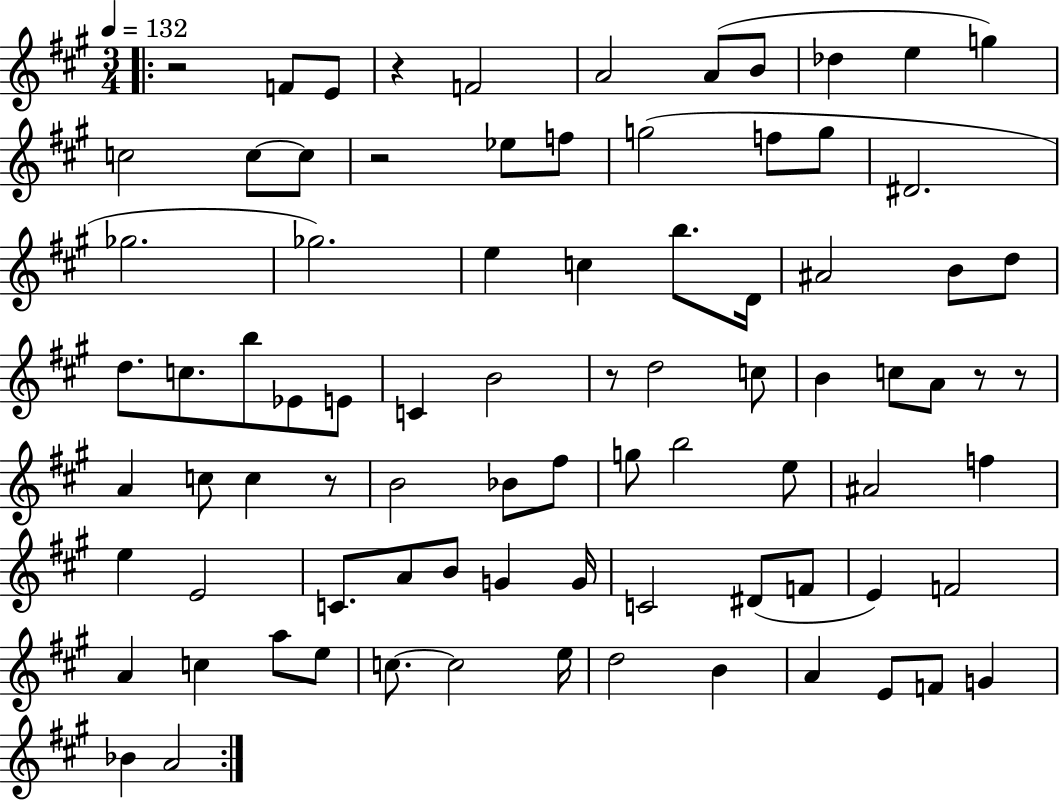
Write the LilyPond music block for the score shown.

{
  \clef treble
  \numericTimeSignature
  \time 3/4
  \key a \major
  \tempo 4 = 132
  \repeat volta 2 { \bar ".|:" r2 f'8 e'8 | r4 f'2 | a'2 a'8( b'8 | des''4 e''4 g''4) | \break c''2 c''8~ c''8 | r2 ees''8 f''8 | g''2( f''8 g''8 | dis'2. | \break ges''2. | ges''2.) | e''4 c''4 b''8. d'16 | ais'2 b'8 d''8 | \break d''8. c''8. b''8 ees'8 e'8 | c'4 b'2 | r8 d''2 c''8 | b'4 c''8 a'8 r8 r8 | \break a'4 c''8 c''4 r8 | b'2 bes'8 fis''8 | g''8 b''2 e''8 | ais'2 f''4 | \break e''4 e'2 | c'8. a'8 b'8 g'4 g'16 | c'2 dis'8( f'8 | e'4) f'2 | \break a'4 c''4 a''8 e''8 | c''8.~ c''2 e''16 | d''2 b'4 | a'4 e'8 f'8 g'4 | \break bes'4 a'2 | }
}